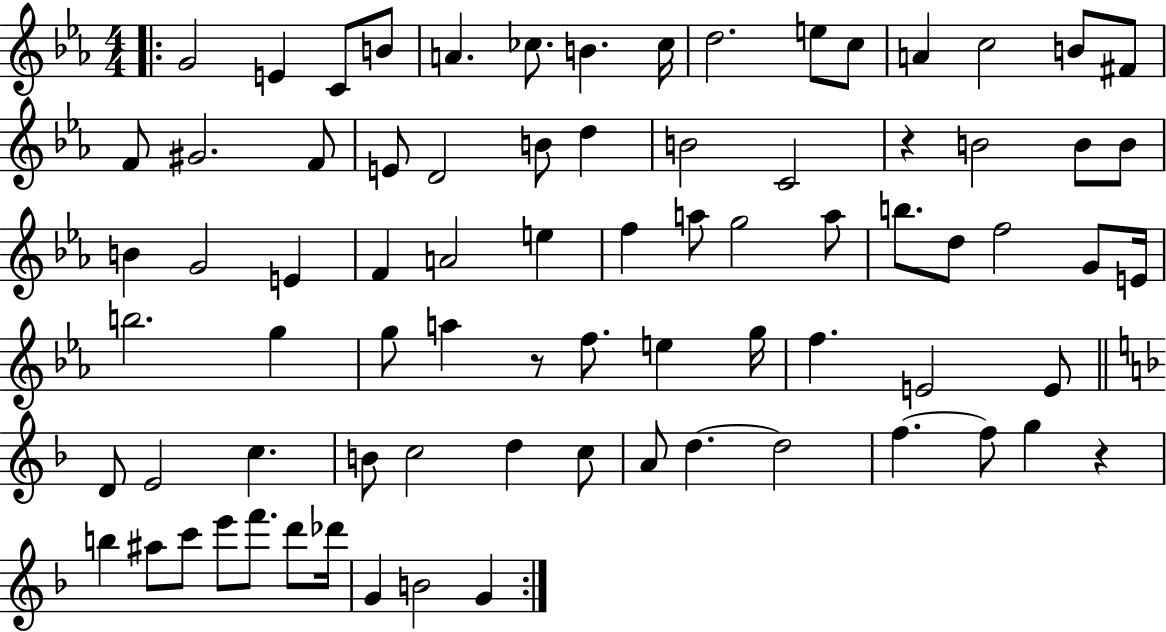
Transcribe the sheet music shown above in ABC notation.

X:1
T:
M:4/4
L:1/8
K:Eb
|: G4 =E2 C =B | =A3 _c3/2 =B3 _c/2 | d6 =e c | =A2 c4 =B ^F |
F ^G6 F | =E D4 =B d2 | =B4 C4 | z2 =B4 =B =B |
=B2 G4 =E2 | F2 =A4 =e2 | f2 =a g4 =a | =b3/2 d f4 G =E/2 |
=b6 g2 | g =a2 z f3/2 =e2 g/2 | f3 =E4 =E ||
K:F
D E4 c3 | =B c4 d2 c | A d3- d4 | f3- f g2 z2 |
=b2 ^a c' e' f'3/2 d' _d'/2 | G2 =B4 G2 :|